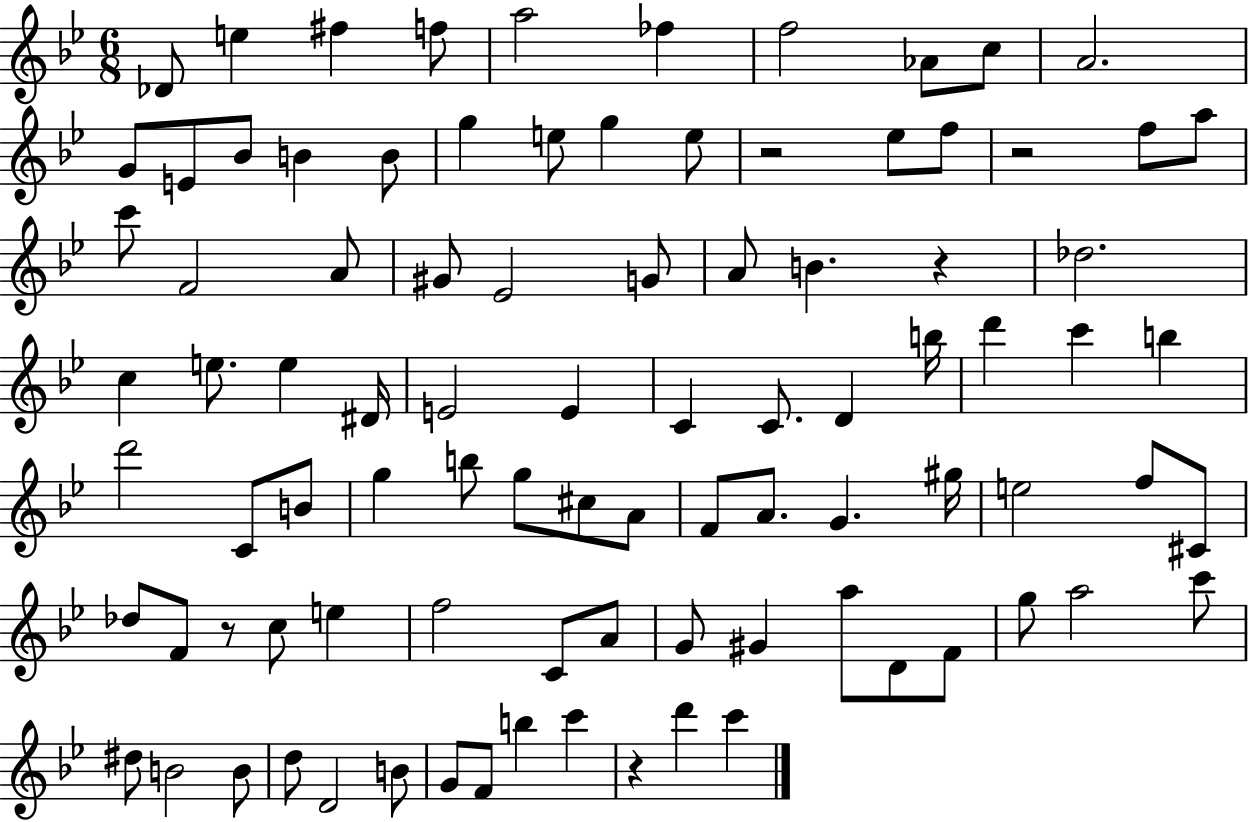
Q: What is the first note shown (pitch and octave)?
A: Db4